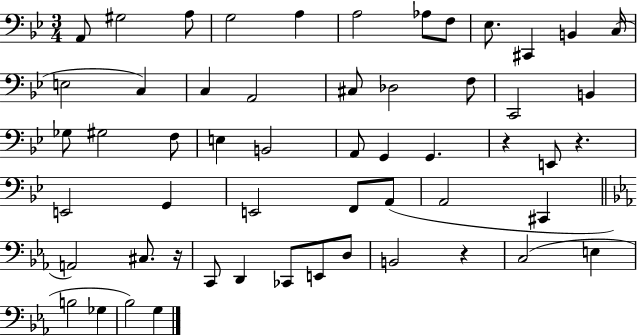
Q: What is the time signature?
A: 3/4